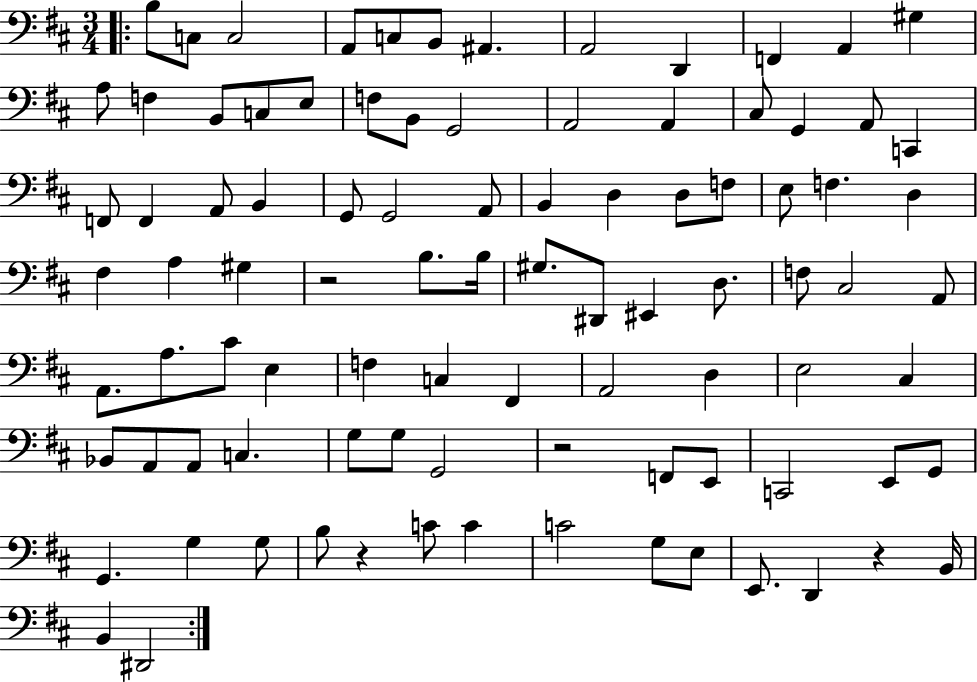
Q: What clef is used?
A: bass